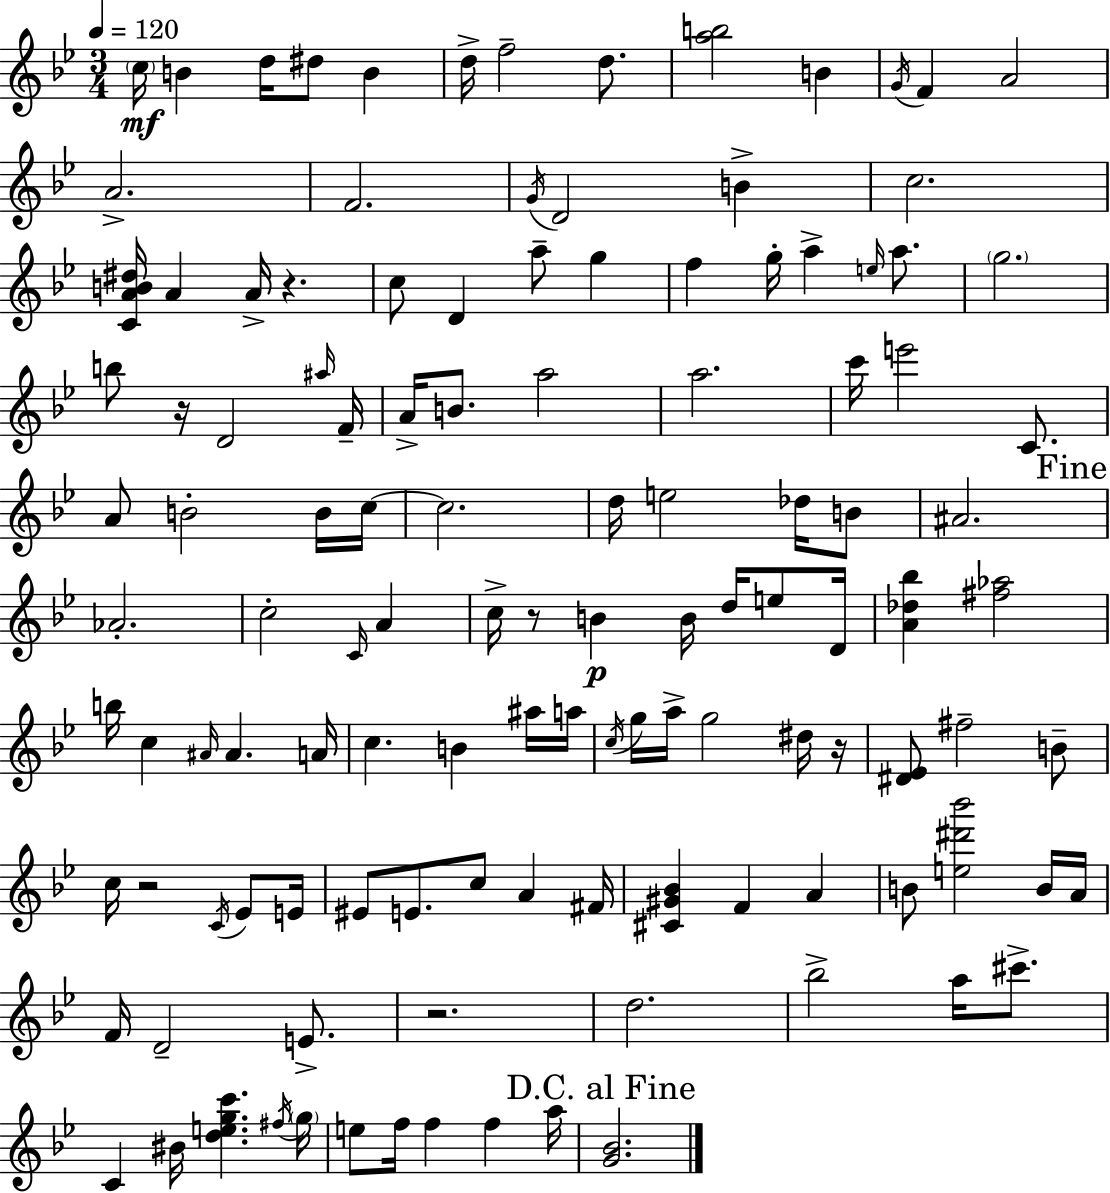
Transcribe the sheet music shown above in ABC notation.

X:1
T:
M:3/4
L:1/8
Q:1/4=120
K:Bb
!mf!c/2 =B2 d/2 ^d =B2 | !accent!d/2 !tenuto!f4 d3/2 | [a=b]4 =B2 | {/G/2} F2 A4 |
!accent!A6 | F6 | {/G/2} D4 !accent!=B2 | c6 |
[CA=B^d]/2 A2 !accent!A/2 z3 | c D2 !tenuto!a g2 | f2 .g/2 !accent!a2 {=e/2} a3/2 | g6 |
=b z/2 D4 {^a/2} !tenuto!F/2 | !accent!A/2 =B3/2 a4 | a6 | c'/2 =e'4 C3/2 |
A .=B4 =B/2 c/2- | c6 | d/2 =e4 _d/2 =B | ^A6 "^Fine"|
._A6 | .c4 {C/2} A2 | !accent!c/2 z !p!=B2 =B/2 d/2 =e D/2 | [A_db]2 [^f_a]4 |
=b/2 c2 {^A/2} ^A3 =A/2 | c3 =B2 ^a/2 =a/2 | {/c/2} g/2 !accent!a/2 g4 ^d/2 z/2 | [^DE] !tenuto!^f4 !tenuto!=B |
c/2 z4 {/C/2} E =E/2 | ^E =E3/2 c A2 ^F/2 | [^C^GB]2 F2 A2 | =B [=e^d'_b']4 =B/2 A/2 |
F/2 !tenuto!D4 !accent!=E3/2 | z6 | d6 | !accent!b4 a/2 !accent!^c'3/2 |
C2 ^B/2 [d=egc']3 {/^f/2} g/2 | =e f/2 f2 f2 a/2 | [GB]6 "^D.C. al Fine"|]